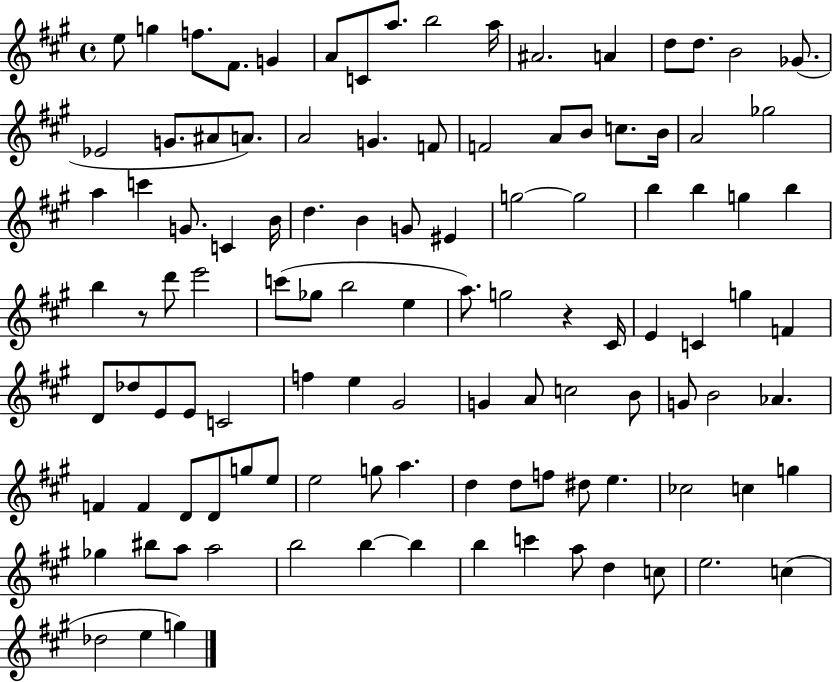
E5/e G5/q F5/e. F#4/e. G4/q A4/e C4/e A5/e. B5/h A5/s A#4/h. A4/q D5/e D5/e. B4/h Gb4/e. Eb4/h G4/e. A#4/e A4/e. A4/h G4/q. F4/e F4/h A4/e B4/e C5/e. B4/s A4/h Gb5/h A5/q C6/q G4/e. C4/q B4/s D5/q. B4/q G4/e E#4/q G5/h G5/h B5/q B5/q G5/q B5/q B5/q R/e D6/e E6/h C6/e Gb5/e B5/h E5/q A5/e. G5/h R/q C#4/s E4/q C4/q G5/q F4/q D4/e Db5/e E4/e E4/e C4/h F5/q E5/q G#4/h G4/q A4/e C5/h B4/e G4/e B4/h Ab4/q. F4/q F4/q D4/e D4/e G5/e E5/e E5/h G5/e A5/q. D5/q D5/e F5/e D#5/e E5/q. Cb5/h C5/q G5/q Gb5/q B#5/e A5/e A5/h B5/h B5/q B5/q B5/q C6/q A5/e D5/q C5/e E5/h. C5/q Db5/h E5/q G5/q